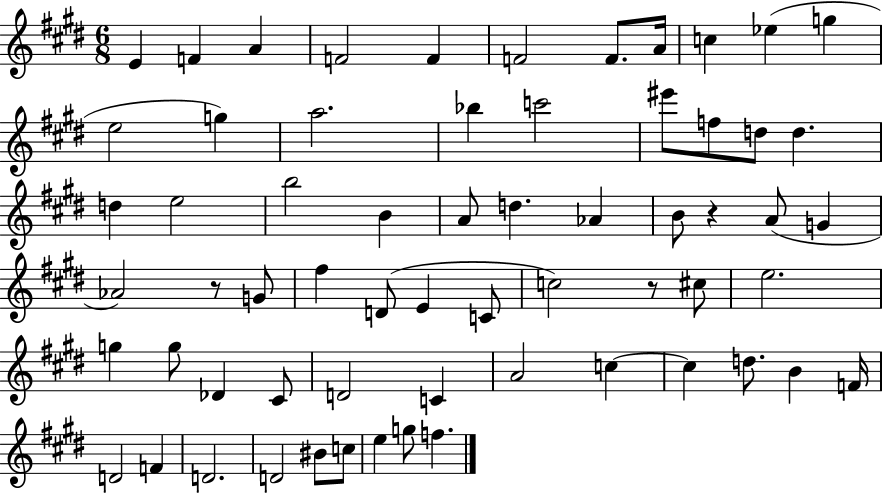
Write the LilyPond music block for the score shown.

{
  \clef treble
  \numericTimeSignature
  \time 6/8
  \key e \major
  e'4 f'4 a'4 | f'2 f'4 | f'2 f'8. a'16 | c''4 ees''4( g''4 | \break e''2 g''4) | a''2. | bes''4 c'''2 | eis'''8 f''8 d''8 d''4. | \break d''4 e''2 | b''2 b'4 | a'8 d''4. aes'4 | b'8 r4 a'8( g'4 | \break aes'2) r8 g'8 | fis''4 d'8( e'4 c'8 | c''2) r8 cis''8 | e''2. | \break g''4 g''8 des'4 cis'8 | d'2 c'4 | a'2 c''4~ | c''4 d''8. b'4 f'16 | \break d'2 f'4 | d'2. | d'2 bis'8 c''8 | e''4 g''8 f''4. | \break \bar "|."
}